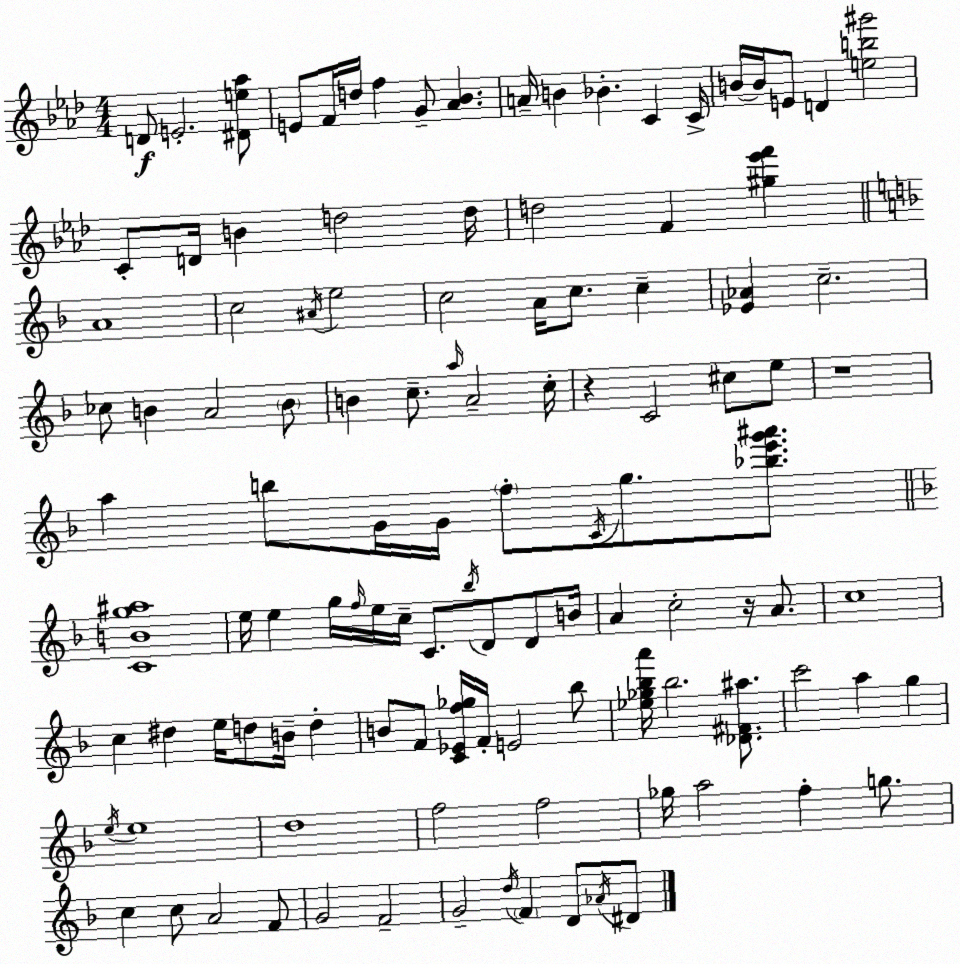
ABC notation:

X:1
T:
M:4/4
L:1/8
K:Ab
!f!=D .=E6 [^D=ea] | =E F/2 =d/2 f2 !tenuto!G [AB]3 | !tenuto!=A/2 =B2 ._B3 C2 !accent!C/2 | =B/2- =B/2 =E =D2 [=e=b^g']4 |
.C =D/2 =B2 =d4 =d/2 | =d4 F2 [^ge'f']2 ||
K:Dm
A8 | c4 {/^A/2} e4 | c4 A/2 c3/2 !tenuto!c2 | [_E_A]2 !tenuto!c6 |
_c =B2 A4 =B | =B2 !tenuto!c3/2 {a/2} !tenuto!A4 .c/2 | z2 C4 ^c e | z8 |
a2 =b G/2 G/2 .f {/C/2} g3/2 [_be'g'^a']3/2 ||
K:Dm
[C=Bg^a]8 | e/2 e2 g/2 {f/2} e/2 !tenuto!c/2 C3/2 {/b/2} D D =B/2 | A2 .c4 z/2 A3/2 | c8 |
c2 ^d2 e/2 =d !tenuto!=B/2 .=d2 | =B F [C_Ef_g]/2 .F/2 =E4 _b | [_e_gba']/2 b6 [_D^F^a]3/2 | c'4 a2 g2 |
{/e/2} e8 | d8 | f4 f4 | _g/2 a4 .f2 =g3/2 |
c2 c A4 F | G4 !tenuto!F4 | !tenuto!G4 {/d/2} F2 D {/_A/2} ^D |]